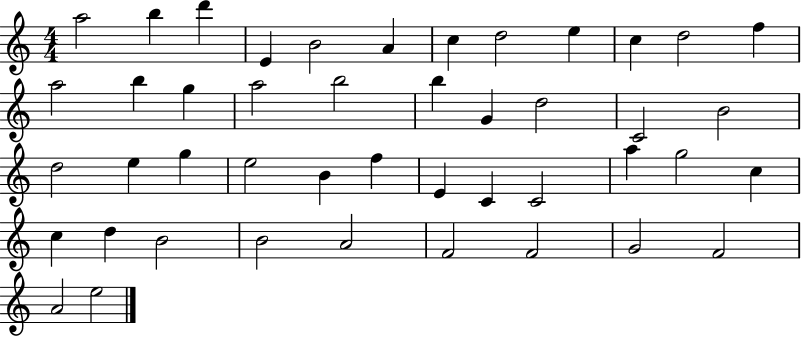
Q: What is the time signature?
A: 4/4